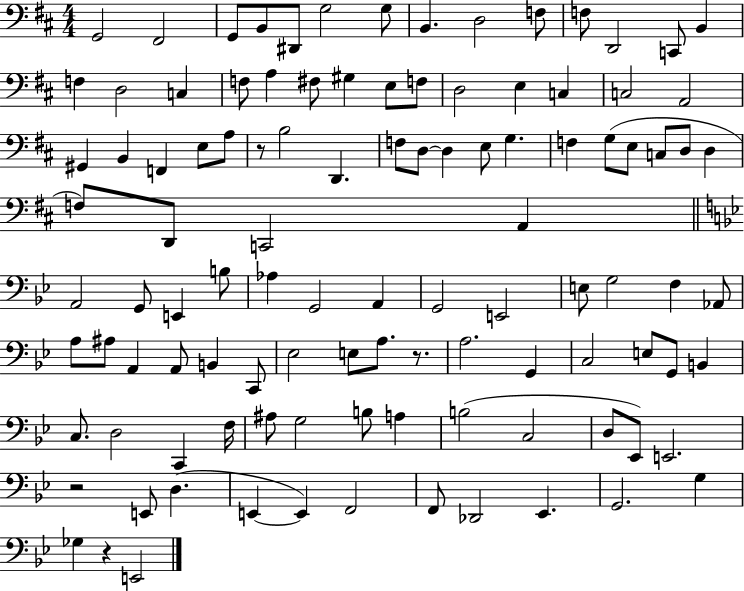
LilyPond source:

{
  \clef bass
  \numericTimeSignature
  \time 4/4
  \key d \major
  g,2 fis,2 | g,8 b,8 dis,8 g2 g8 | b,4. d2 f8 | f8 d,2 c,8 b,4 | \break f4 d2 c4 | f8 a4 fis8 gis4 e8 f8 | d2 e4 c4 | c2 a,2 | \break gis,4 b,4 f,4 e8 a8 | r8 b2 d,4. | f8 d8~ d4 e8 g4. | f4 g8( e8 c8 d8 d4 | \break f8) d,8 c,2 a,4 | \bar "||" \break \key bes \major a,2 g,8 e,4 b8 | aes4 g,2 a,4 | g,2 e,2 | e8 g2 f4 aes,8 | \break a8 ais8 a,4 a,8 b,4 c,8 | ees2 e8 a8. r8. | a2. g,4 | c2 e8 g,8 b,4 | \break c8. d2 c,4 f16 | ais8 g2 b8 a4 | b2( c2 | d8 ees,8) e,2. | \break r2 e,8 d4.( | e,4~ e,4) f,2 | f,8 des,2 ees,4. | g,2. g4 | \break ges4 r4 e,2 | \bar "|."
}